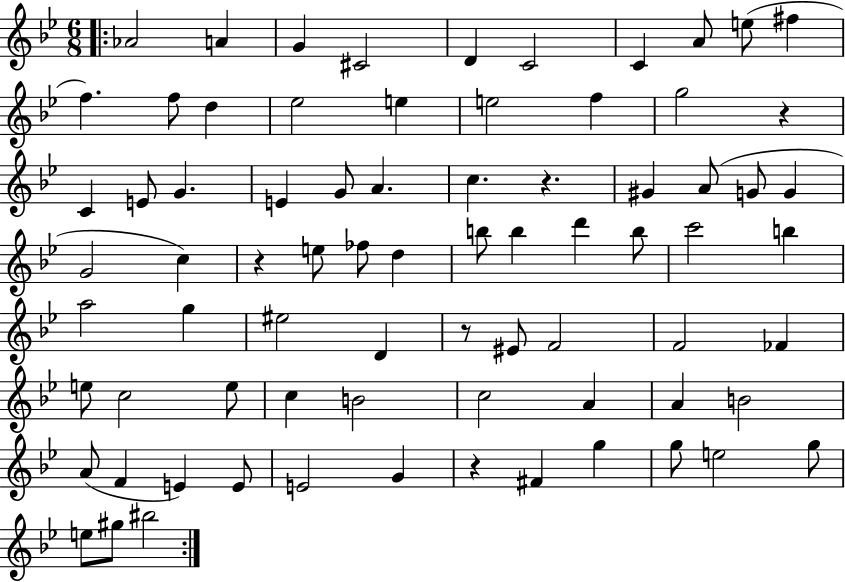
X:1
T:
M:6/8
L:1/8
K:Bb
|: _A4 =A2 | G2 ^C4 | D2 C4 | C2 A (=e ^f2 |
f3) f d2 | e4 =e2 | =e4 f2 | g4 z2 |
C2 =E G3 | =E2 G A3 | c3 z3 | ^G2 (A =G =G2 |
G4 c2) | z2 =e _f d2 | =b =b2 d'2 =b | c'4 =b2 |
a4 g2 | ^e4 D2 | z ^E F4 | F4 _F2 |
=e c4 =e | c2 =B4 | c4 A2 | A2 =B4 |
(A F2 =E2) =E | =E4 G2 | z2 ^F2 g2 | g =e4 g |
=e ^g ^b4 :|